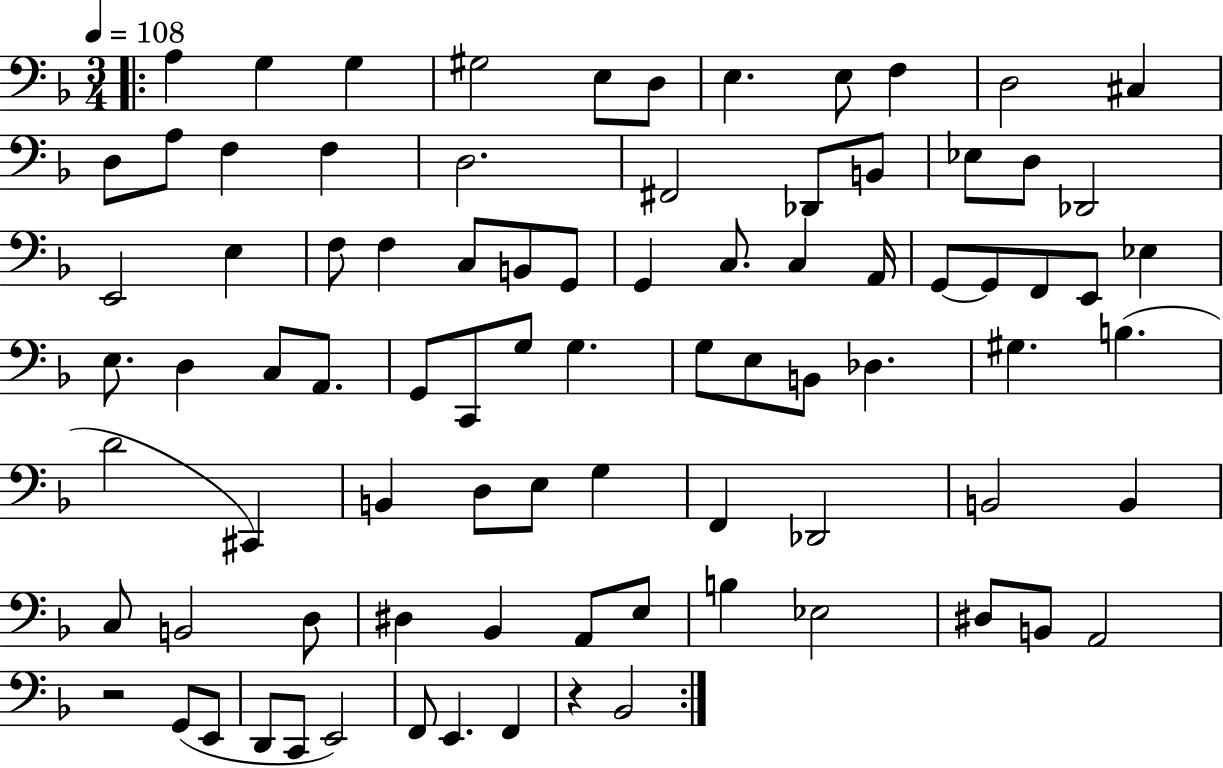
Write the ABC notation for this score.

X:1
T:
M:3/4
L:1/8
Q:1/4=108
K:F clef=bass
|: A,2 G,2 G,2 | ^G,4 E, D, | E,3 E, F,2 | D,4 ^C,2 |
D, A, F,2 F,2 | D,6 | ^F,,4 _D,, =B,, | _E, D, _D,,4 |
E,,4 E,2 | F, F,2 C, =B,, G,, | G,,2 C,3/2 C,2 A,,/2 | G,,- G,, F,, E,, _E,2 |
E,3/2 D,2 C, A,,3/2 | G,, C,, G, G,3 | G, E, =B,, _D,3 | ^G,3 (=B,3 |
D4 ^C,,2) | =B,,2 D, E, G,2 | F,,2 _D,,4 | =B,,4 =B,,2 |
C, =B,,4 D, | ^D,2 B,,2 A,, E, | =B,2 _E,4 | ^D, =B,, A,,4 |
z4 (G,, E,, | D,, C,, E,,4) | F,, E,,3 F,,2 | z2 B,,4 :|